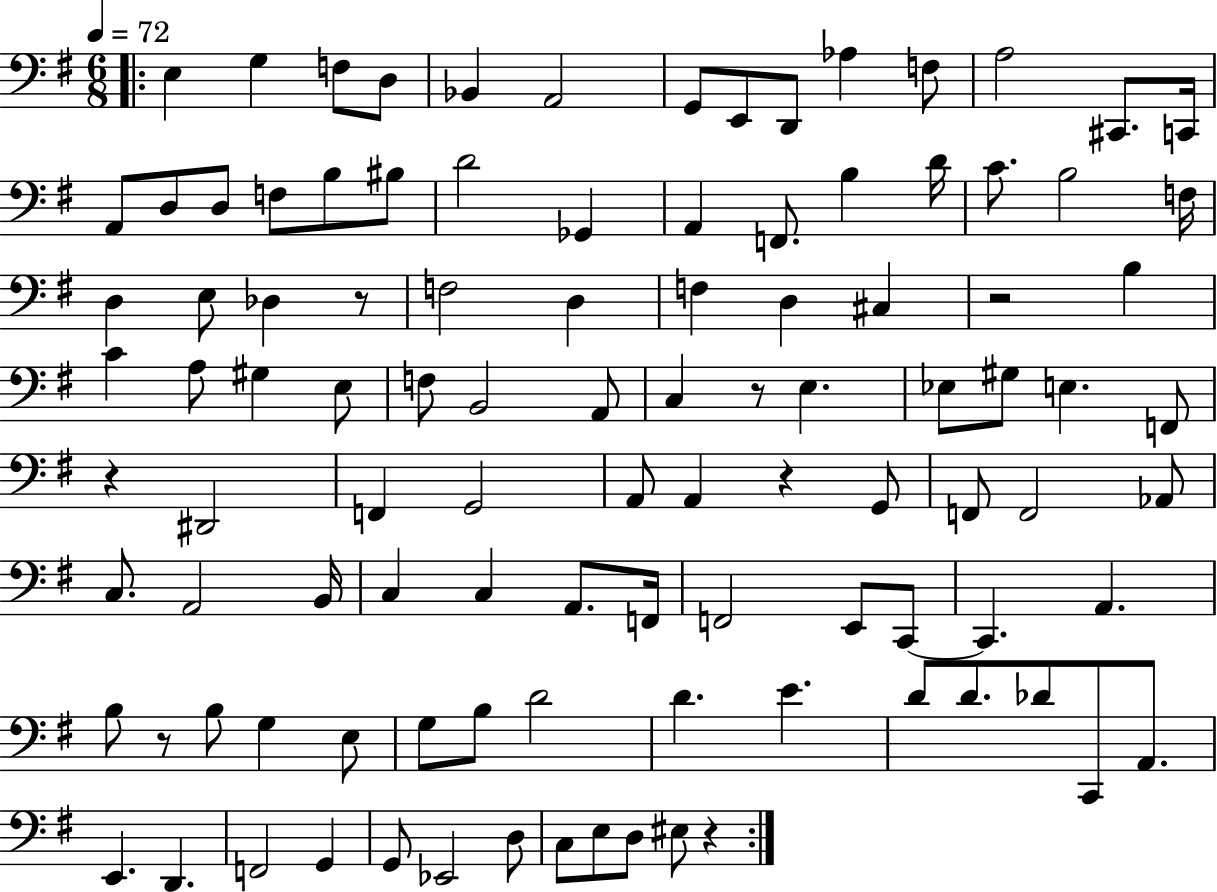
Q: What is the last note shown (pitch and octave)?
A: E#3